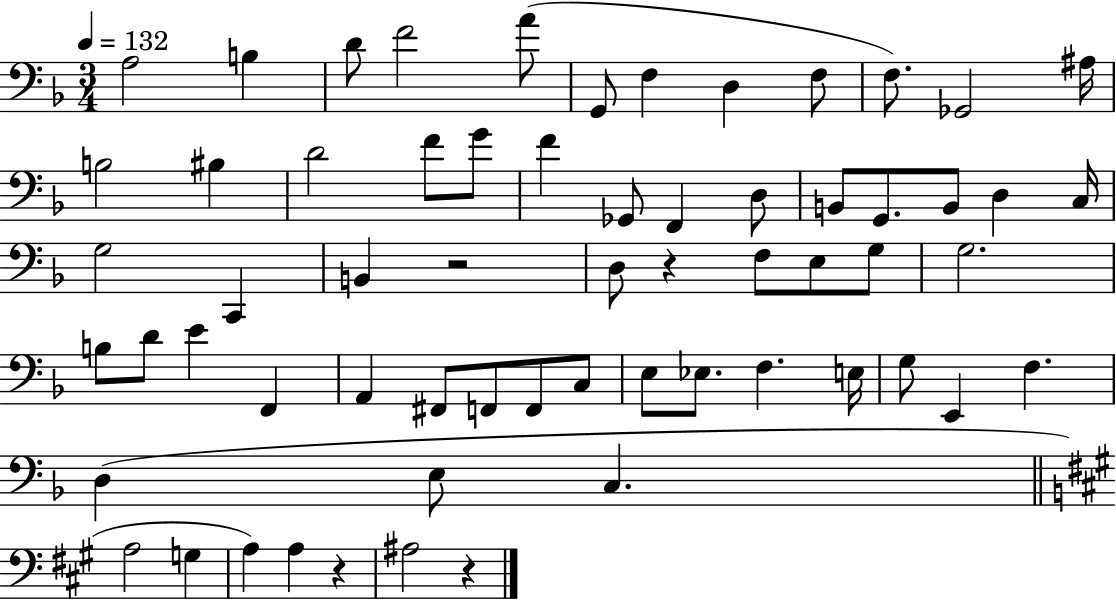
A3/h B3/q D4/e F4/h A4/e G2/e F3/q D3/q F3/e F3/e. Gb2/h A#3/s B3/h B#3/q D4/h F4/e G4/e F4/q Gb2/e F2/q D3/e B2/e G2/e. B2/e D3/q C3/s G3/h C2/q B2/q R/h D3/e R/q F3/e E3/e G3/e G3/h. B3/e D4/e E4/q F2/q A2/q F#2/e F2/e F2/e C3/e E3/e Eb3/e. F3/q. E3/s G3/e E2/q F3/q. D3/q E3/e C3/q. A3/h G3/q A3/q A3/q R/q A#3/h R/q